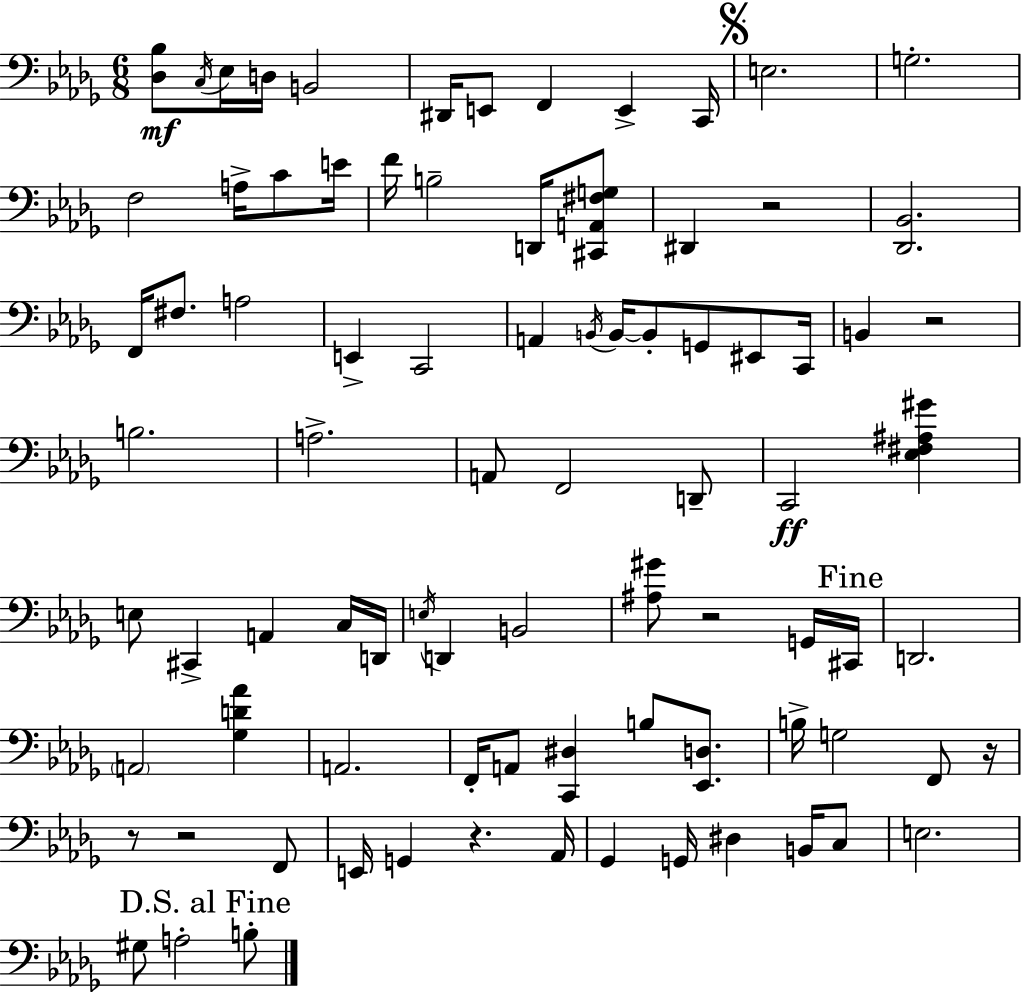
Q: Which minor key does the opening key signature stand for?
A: Bb minor